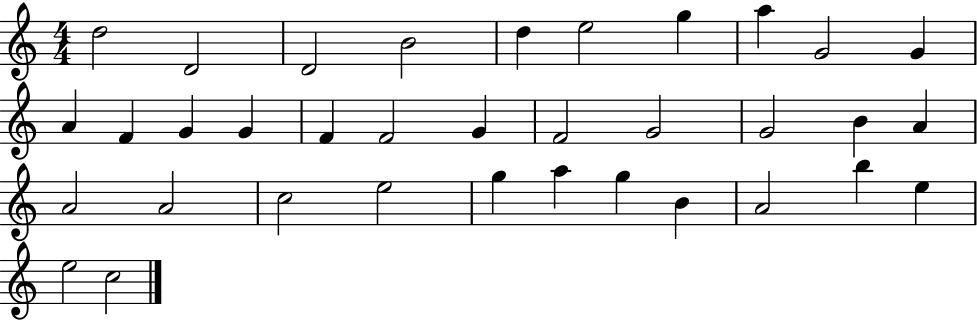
D5/h D4/h D4/h B4/h D5/q E5/h G5/q A5/q G4/h G4/q A4/q F4/q G4/q G4/q F4/q F4/h G4/q F4/h G4/h G4/h B4/q A4/q A4/h A4/h C5/h E5/h G5/q A5/q G5/q B4/q A4/h B5/q E5/q E5/h C5/h